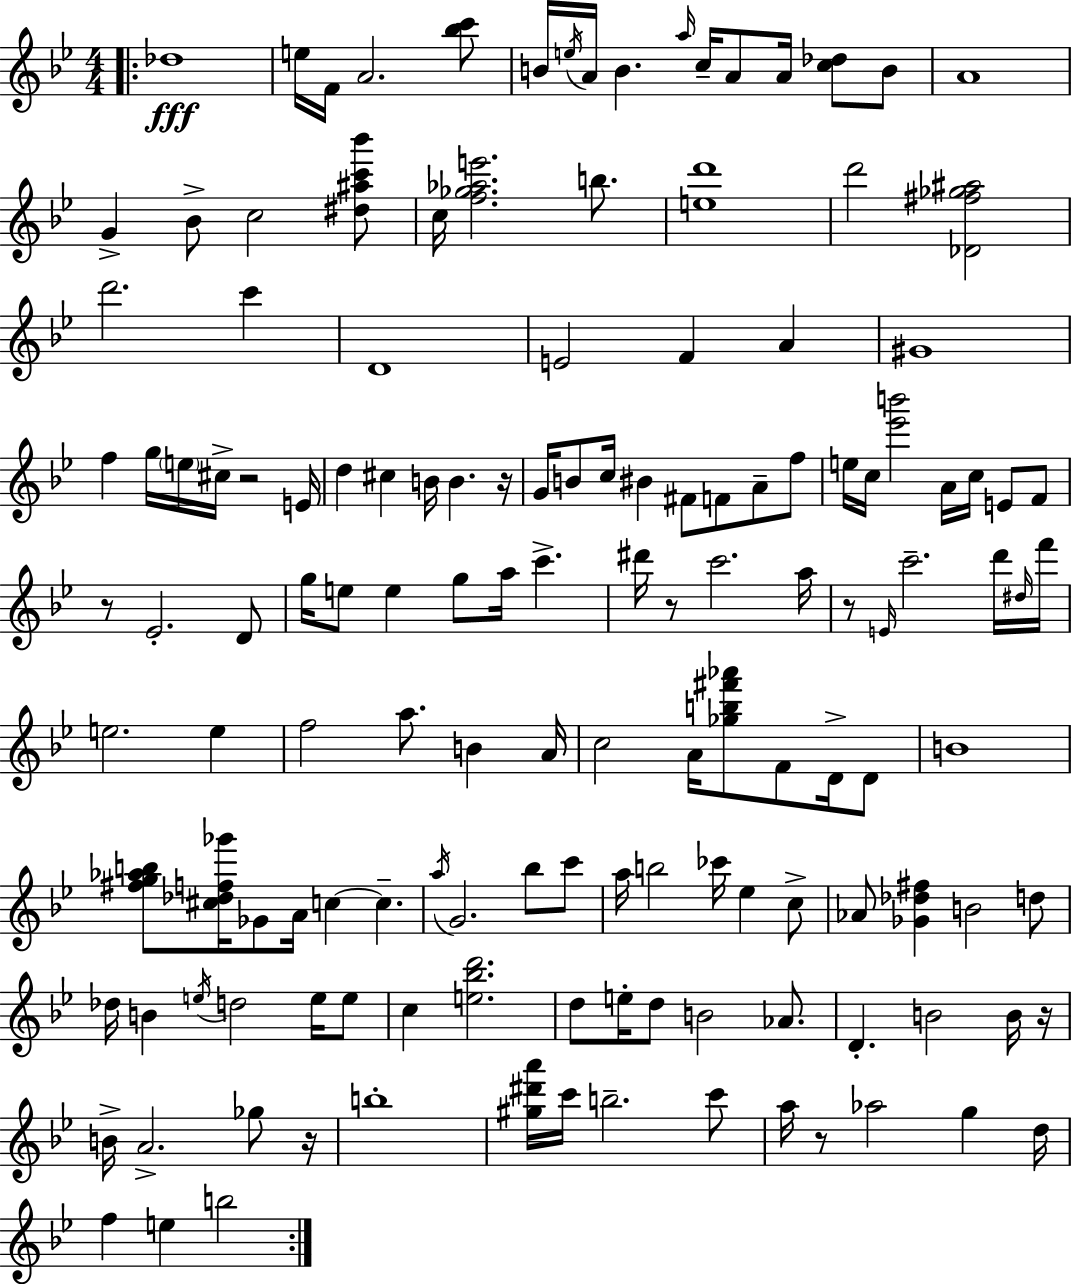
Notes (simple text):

Db5/w E5/s F4/s A4/h. [Bb5,C6]/e B4/s {E5/s} A4/s B4/q. {A5/s} C5/s A4/e A4/s [C5,Db5]/e B4/e A4/w G4/q Bb4/e C5/h [D#5,A#5,C6,Bb6]/e C5/s [F5,Gb5,Ab5,E6]/h. B5/e. [E5,D6]/w D6/h [Db4,F#5,Gb5,A#5]/h D6/h. C6/q D4/w E4/h F4/q A4/q G#4/w F5/q G5/s E5/s C#5/s R/h E4/s D5/q C#5/q B4/s B4/q. R/s G4/s B4/e C5/s B#4/q F#4/e F4/e A4/e F5/e E5/s C5/s [Eb6,B6]/h A4/s C5/s E4/e F4/e R/e Eb4/h. D4/e G5/s E5/e E5/q G5/e A5/s C6/q. D#6/s R/e C6/h. A5/s R/e {E4/s} C6/h. D6/s {D#5/s} F6/s E5/h. E5/q F5/h A5/e. B4/q A4/s C5/h A4/s [Gb5,B5,F#6,Ab6]/e F4/e D4/s D4/e B4/w [F#5,G5,Ab5,B5]/e [C#5,Db5,F5,Gb6]/s Gb4/e A4/s C5/q C5/q. {A5/s} G4/h. Bb5/e C6/e A5/s B5/h Cb6/s Eb5/q C5/e Ab4/e [Gb4,Db5,F#5]/q B4/h D5/e Db5/s B4/q {E5/s} D5/h E5/s E5/e C5/q [E5,Bb5,D6]/h. D5/e E5/s D5/e B4/h Ab4/e. D4/q. B4/h B4/s R/s B4/s A4/h. Gb5/e R/s B5/w [G#5,D#6,A6]/s C6/s B5/h. C6/e A5/s R/e Ab5/h G5/q D5/s F5/q E5/q B5/h